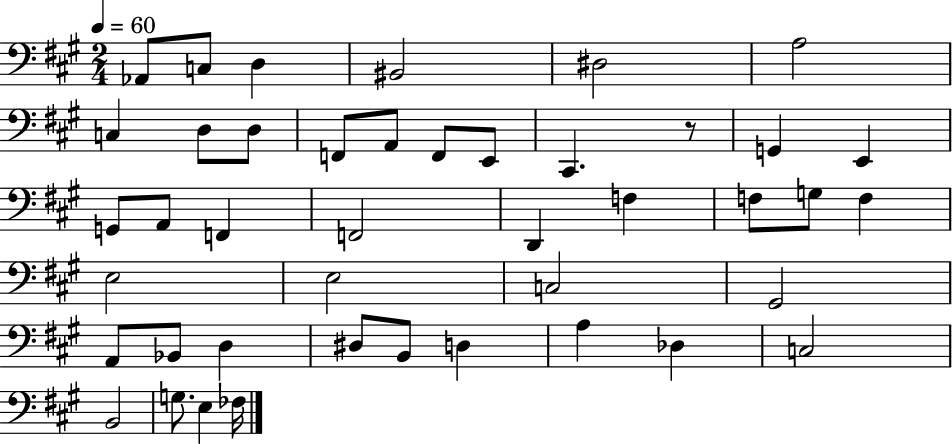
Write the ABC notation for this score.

X:1
T:
M:2/4
L:1/8
Q:1/4=60
K:A clef=bass
_A,, =C, D,2 | ^B,,4 | ^D,4 | A,4 |
=C,2 D, D, | =F,, A,, =F,, E,, | C,,3 z | =G,,2 E,,2 |
=G,, A,, =F,,2 | =F,,4 | D,,2 =F,2 | =F, =G, =F,2 |
E,4 | E,4 | =C,4 | G,,4 |
A,, _B,, D,2 | ^D, B,, =D,2 | A,2 _D,2 | =C,4 |
B,,4 | =G,3/2 E,2 _F,/2 |]